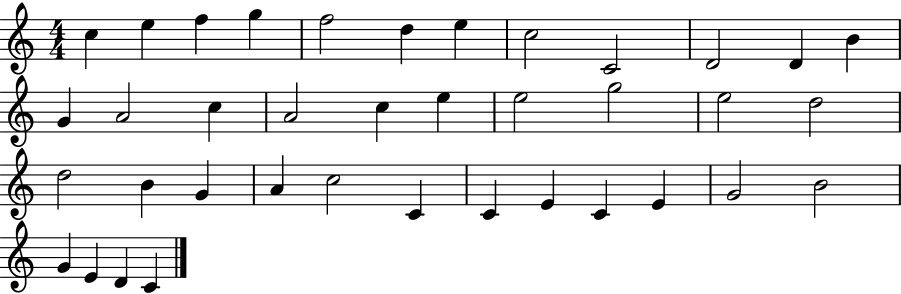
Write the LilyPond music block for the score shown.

{
  \clef treble
  \numericTimeSignature
  \time 4/4
  \key c \major
  c''4 e''4 f''4 g''4 | f''2 d''4 e''4 | c''2 c'2 | d'2 d'4 b'4 | \break g'4 a'2 c''4 | a'2 c''4 e''4 | e''2 g''2 | e''2 d''2 | \break d''2 b'4 g'4 | a'4 c''2 c'4 | c'4 e'4 c'4 e'4 | g'2 b'2 | \break g'4 e'4 d'4 c'4 | \bar "|."
}